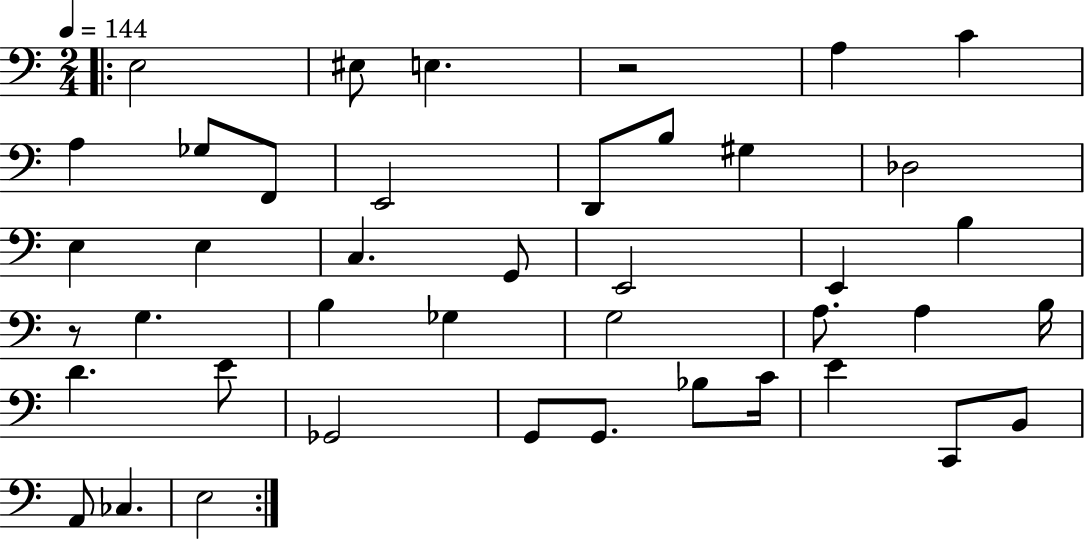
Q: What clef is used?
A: bass